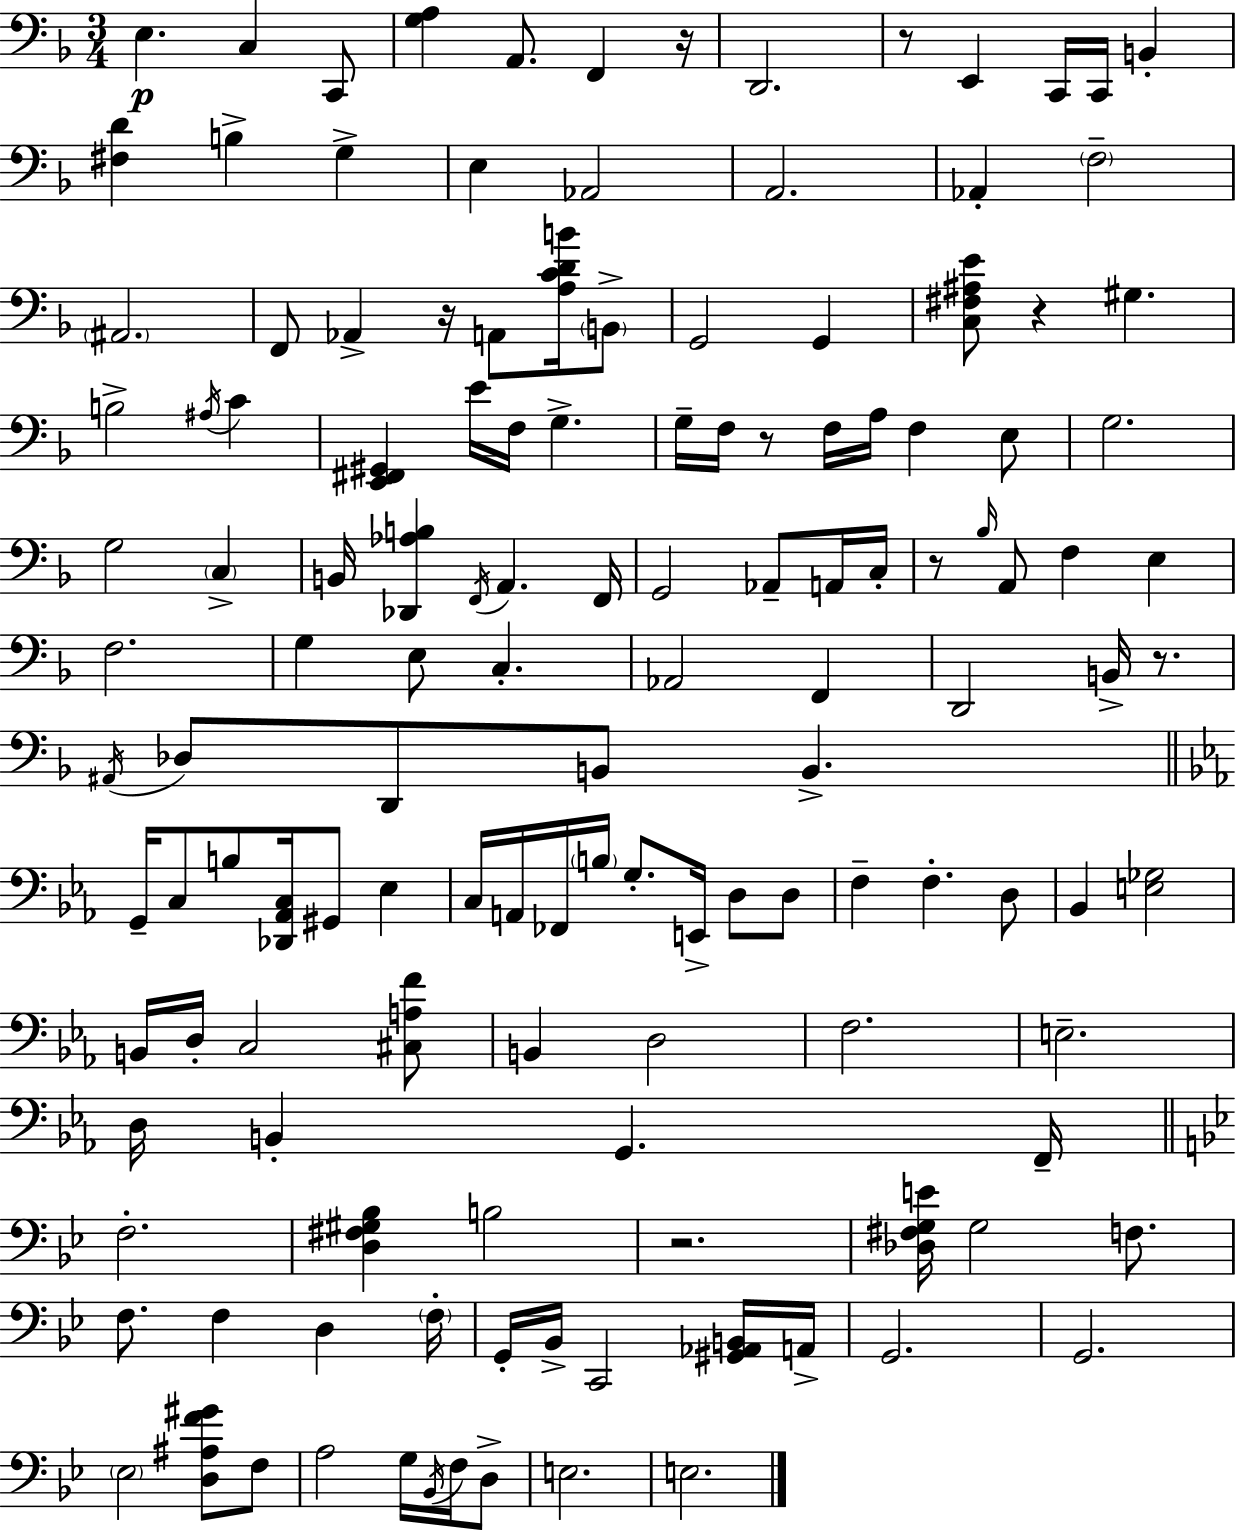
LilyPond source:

{
  \clef bass
  \numericTimeSignature
  \time 3/4
  \key d \minor
  e4.\p c4 c,8 | <g a>4 a,8. f,4 r16 | d,2. | r8 e,4 c,16 c,16 b,4-. | \break <fis d'>4 b4-> g4-> | e4 aes,2 | a,2. | aes,4-. \parenthesize f2-- | \break \parenthesize ais,2. | f,8 aes,4-> r16 a,8 <a c' d' b'>16 \parenthesize b,8-> | g,2 g,4 | <c fis ais e'>8 r4 gis4. | \break b2-> \acciaccatura { ais16 } c'4 | <e, fis, gis,>4 e'16 f16 g4.-> | g16-- f16 r8 f16 a16 f4 e8 | g2. | \break g2 \parenthesize c4-> | b,16 <des, aes b>4 \acciaccatura { f,16 } a,4. f,16 | g,2 aes,8-- a,16 c16-. | r8 \grace { bes16 } a,8 f4 e4 | \break f2. | g4 e8 c4.-. | aes,2 f,4 | d,2 b,16-> r8. | \break \acciaccatura { ais,16 } des8 d,8 b,8 b,4.-> | \bar "||" \break \key c \minor g,16-- c8 b8 <des, aes, c>16 gis,8 ees4 | c16 a,16 fes,16 \parenthesize b16 g8.-. e,16-> d8 d8 | f4-- f4.-. d8 | bes,4 <e ges>2 | \break b,16 d16-. c2 <cis a f'>8 | b,4 d2 | f2. | e2.-- | \break d16 b,4-. g,4. f,16-- | \bar "||" \break \key g \minor f2.-. | <d fis gis bes>4 b2 | r2. | <des fis g e'>16 g2 f8. | \break f8. f4 d4 \parenthesize f16-. | g,16-. bes,16-> c,2 <gis, aes, b,>16 a,16-> | g,2. | g,2. | \break \parenthesize ees2 <d ais f' gis'>8 f8 | a2 g16 \acciaccatura { bes,16 } f16 d8-> | e2. | e2. | \break \bar "|."
}